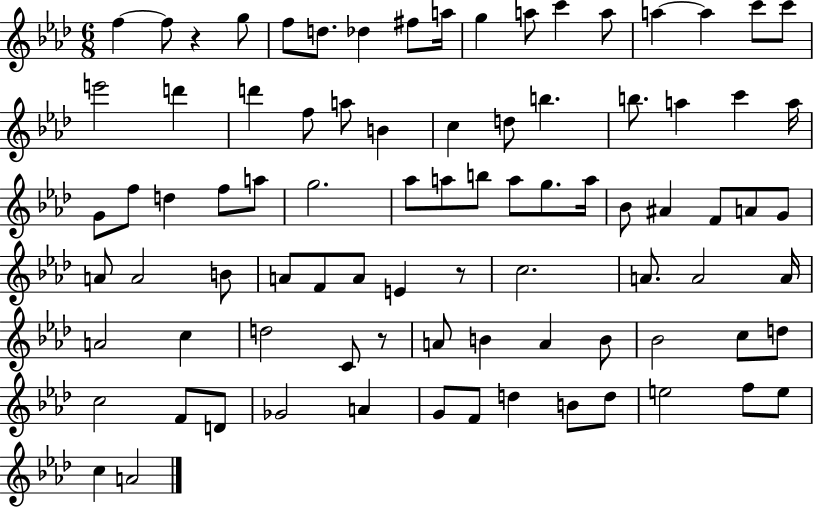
F5/q F5/e R/q G5/e F5/e D5/e. Db5/q F#5/e A5/s G5/q A5/e C6/q A5/e A5/q A5/q C6/e C6/e E6/h D6/q D6/q F5/e A5/e B4/q C5/q D5/e B5/q. B5/e. A5/q C6/q A5/s G4/e F5/e D5/q F5/e A5/e G5/h. Ab5/e A5/e B5/e A5/e G5/e. A5/s Bb4/e A#4/q F4/e A4/e G4/e A4/e A4/h B4/e A4/e F4/e A4/e E4/q R/e C5/h. A4/e. A4/h A4/s A4/h C5/q D5/h C4/e R/e A4/e B4/q A4/q B4/e Bb4/h C5/e D5/e C5/h F4/e D4/e Gb4/h A4/q G4/e F4/e D5/q B4/e D5/e E5/h F5/e E5/e C5/q A4/h